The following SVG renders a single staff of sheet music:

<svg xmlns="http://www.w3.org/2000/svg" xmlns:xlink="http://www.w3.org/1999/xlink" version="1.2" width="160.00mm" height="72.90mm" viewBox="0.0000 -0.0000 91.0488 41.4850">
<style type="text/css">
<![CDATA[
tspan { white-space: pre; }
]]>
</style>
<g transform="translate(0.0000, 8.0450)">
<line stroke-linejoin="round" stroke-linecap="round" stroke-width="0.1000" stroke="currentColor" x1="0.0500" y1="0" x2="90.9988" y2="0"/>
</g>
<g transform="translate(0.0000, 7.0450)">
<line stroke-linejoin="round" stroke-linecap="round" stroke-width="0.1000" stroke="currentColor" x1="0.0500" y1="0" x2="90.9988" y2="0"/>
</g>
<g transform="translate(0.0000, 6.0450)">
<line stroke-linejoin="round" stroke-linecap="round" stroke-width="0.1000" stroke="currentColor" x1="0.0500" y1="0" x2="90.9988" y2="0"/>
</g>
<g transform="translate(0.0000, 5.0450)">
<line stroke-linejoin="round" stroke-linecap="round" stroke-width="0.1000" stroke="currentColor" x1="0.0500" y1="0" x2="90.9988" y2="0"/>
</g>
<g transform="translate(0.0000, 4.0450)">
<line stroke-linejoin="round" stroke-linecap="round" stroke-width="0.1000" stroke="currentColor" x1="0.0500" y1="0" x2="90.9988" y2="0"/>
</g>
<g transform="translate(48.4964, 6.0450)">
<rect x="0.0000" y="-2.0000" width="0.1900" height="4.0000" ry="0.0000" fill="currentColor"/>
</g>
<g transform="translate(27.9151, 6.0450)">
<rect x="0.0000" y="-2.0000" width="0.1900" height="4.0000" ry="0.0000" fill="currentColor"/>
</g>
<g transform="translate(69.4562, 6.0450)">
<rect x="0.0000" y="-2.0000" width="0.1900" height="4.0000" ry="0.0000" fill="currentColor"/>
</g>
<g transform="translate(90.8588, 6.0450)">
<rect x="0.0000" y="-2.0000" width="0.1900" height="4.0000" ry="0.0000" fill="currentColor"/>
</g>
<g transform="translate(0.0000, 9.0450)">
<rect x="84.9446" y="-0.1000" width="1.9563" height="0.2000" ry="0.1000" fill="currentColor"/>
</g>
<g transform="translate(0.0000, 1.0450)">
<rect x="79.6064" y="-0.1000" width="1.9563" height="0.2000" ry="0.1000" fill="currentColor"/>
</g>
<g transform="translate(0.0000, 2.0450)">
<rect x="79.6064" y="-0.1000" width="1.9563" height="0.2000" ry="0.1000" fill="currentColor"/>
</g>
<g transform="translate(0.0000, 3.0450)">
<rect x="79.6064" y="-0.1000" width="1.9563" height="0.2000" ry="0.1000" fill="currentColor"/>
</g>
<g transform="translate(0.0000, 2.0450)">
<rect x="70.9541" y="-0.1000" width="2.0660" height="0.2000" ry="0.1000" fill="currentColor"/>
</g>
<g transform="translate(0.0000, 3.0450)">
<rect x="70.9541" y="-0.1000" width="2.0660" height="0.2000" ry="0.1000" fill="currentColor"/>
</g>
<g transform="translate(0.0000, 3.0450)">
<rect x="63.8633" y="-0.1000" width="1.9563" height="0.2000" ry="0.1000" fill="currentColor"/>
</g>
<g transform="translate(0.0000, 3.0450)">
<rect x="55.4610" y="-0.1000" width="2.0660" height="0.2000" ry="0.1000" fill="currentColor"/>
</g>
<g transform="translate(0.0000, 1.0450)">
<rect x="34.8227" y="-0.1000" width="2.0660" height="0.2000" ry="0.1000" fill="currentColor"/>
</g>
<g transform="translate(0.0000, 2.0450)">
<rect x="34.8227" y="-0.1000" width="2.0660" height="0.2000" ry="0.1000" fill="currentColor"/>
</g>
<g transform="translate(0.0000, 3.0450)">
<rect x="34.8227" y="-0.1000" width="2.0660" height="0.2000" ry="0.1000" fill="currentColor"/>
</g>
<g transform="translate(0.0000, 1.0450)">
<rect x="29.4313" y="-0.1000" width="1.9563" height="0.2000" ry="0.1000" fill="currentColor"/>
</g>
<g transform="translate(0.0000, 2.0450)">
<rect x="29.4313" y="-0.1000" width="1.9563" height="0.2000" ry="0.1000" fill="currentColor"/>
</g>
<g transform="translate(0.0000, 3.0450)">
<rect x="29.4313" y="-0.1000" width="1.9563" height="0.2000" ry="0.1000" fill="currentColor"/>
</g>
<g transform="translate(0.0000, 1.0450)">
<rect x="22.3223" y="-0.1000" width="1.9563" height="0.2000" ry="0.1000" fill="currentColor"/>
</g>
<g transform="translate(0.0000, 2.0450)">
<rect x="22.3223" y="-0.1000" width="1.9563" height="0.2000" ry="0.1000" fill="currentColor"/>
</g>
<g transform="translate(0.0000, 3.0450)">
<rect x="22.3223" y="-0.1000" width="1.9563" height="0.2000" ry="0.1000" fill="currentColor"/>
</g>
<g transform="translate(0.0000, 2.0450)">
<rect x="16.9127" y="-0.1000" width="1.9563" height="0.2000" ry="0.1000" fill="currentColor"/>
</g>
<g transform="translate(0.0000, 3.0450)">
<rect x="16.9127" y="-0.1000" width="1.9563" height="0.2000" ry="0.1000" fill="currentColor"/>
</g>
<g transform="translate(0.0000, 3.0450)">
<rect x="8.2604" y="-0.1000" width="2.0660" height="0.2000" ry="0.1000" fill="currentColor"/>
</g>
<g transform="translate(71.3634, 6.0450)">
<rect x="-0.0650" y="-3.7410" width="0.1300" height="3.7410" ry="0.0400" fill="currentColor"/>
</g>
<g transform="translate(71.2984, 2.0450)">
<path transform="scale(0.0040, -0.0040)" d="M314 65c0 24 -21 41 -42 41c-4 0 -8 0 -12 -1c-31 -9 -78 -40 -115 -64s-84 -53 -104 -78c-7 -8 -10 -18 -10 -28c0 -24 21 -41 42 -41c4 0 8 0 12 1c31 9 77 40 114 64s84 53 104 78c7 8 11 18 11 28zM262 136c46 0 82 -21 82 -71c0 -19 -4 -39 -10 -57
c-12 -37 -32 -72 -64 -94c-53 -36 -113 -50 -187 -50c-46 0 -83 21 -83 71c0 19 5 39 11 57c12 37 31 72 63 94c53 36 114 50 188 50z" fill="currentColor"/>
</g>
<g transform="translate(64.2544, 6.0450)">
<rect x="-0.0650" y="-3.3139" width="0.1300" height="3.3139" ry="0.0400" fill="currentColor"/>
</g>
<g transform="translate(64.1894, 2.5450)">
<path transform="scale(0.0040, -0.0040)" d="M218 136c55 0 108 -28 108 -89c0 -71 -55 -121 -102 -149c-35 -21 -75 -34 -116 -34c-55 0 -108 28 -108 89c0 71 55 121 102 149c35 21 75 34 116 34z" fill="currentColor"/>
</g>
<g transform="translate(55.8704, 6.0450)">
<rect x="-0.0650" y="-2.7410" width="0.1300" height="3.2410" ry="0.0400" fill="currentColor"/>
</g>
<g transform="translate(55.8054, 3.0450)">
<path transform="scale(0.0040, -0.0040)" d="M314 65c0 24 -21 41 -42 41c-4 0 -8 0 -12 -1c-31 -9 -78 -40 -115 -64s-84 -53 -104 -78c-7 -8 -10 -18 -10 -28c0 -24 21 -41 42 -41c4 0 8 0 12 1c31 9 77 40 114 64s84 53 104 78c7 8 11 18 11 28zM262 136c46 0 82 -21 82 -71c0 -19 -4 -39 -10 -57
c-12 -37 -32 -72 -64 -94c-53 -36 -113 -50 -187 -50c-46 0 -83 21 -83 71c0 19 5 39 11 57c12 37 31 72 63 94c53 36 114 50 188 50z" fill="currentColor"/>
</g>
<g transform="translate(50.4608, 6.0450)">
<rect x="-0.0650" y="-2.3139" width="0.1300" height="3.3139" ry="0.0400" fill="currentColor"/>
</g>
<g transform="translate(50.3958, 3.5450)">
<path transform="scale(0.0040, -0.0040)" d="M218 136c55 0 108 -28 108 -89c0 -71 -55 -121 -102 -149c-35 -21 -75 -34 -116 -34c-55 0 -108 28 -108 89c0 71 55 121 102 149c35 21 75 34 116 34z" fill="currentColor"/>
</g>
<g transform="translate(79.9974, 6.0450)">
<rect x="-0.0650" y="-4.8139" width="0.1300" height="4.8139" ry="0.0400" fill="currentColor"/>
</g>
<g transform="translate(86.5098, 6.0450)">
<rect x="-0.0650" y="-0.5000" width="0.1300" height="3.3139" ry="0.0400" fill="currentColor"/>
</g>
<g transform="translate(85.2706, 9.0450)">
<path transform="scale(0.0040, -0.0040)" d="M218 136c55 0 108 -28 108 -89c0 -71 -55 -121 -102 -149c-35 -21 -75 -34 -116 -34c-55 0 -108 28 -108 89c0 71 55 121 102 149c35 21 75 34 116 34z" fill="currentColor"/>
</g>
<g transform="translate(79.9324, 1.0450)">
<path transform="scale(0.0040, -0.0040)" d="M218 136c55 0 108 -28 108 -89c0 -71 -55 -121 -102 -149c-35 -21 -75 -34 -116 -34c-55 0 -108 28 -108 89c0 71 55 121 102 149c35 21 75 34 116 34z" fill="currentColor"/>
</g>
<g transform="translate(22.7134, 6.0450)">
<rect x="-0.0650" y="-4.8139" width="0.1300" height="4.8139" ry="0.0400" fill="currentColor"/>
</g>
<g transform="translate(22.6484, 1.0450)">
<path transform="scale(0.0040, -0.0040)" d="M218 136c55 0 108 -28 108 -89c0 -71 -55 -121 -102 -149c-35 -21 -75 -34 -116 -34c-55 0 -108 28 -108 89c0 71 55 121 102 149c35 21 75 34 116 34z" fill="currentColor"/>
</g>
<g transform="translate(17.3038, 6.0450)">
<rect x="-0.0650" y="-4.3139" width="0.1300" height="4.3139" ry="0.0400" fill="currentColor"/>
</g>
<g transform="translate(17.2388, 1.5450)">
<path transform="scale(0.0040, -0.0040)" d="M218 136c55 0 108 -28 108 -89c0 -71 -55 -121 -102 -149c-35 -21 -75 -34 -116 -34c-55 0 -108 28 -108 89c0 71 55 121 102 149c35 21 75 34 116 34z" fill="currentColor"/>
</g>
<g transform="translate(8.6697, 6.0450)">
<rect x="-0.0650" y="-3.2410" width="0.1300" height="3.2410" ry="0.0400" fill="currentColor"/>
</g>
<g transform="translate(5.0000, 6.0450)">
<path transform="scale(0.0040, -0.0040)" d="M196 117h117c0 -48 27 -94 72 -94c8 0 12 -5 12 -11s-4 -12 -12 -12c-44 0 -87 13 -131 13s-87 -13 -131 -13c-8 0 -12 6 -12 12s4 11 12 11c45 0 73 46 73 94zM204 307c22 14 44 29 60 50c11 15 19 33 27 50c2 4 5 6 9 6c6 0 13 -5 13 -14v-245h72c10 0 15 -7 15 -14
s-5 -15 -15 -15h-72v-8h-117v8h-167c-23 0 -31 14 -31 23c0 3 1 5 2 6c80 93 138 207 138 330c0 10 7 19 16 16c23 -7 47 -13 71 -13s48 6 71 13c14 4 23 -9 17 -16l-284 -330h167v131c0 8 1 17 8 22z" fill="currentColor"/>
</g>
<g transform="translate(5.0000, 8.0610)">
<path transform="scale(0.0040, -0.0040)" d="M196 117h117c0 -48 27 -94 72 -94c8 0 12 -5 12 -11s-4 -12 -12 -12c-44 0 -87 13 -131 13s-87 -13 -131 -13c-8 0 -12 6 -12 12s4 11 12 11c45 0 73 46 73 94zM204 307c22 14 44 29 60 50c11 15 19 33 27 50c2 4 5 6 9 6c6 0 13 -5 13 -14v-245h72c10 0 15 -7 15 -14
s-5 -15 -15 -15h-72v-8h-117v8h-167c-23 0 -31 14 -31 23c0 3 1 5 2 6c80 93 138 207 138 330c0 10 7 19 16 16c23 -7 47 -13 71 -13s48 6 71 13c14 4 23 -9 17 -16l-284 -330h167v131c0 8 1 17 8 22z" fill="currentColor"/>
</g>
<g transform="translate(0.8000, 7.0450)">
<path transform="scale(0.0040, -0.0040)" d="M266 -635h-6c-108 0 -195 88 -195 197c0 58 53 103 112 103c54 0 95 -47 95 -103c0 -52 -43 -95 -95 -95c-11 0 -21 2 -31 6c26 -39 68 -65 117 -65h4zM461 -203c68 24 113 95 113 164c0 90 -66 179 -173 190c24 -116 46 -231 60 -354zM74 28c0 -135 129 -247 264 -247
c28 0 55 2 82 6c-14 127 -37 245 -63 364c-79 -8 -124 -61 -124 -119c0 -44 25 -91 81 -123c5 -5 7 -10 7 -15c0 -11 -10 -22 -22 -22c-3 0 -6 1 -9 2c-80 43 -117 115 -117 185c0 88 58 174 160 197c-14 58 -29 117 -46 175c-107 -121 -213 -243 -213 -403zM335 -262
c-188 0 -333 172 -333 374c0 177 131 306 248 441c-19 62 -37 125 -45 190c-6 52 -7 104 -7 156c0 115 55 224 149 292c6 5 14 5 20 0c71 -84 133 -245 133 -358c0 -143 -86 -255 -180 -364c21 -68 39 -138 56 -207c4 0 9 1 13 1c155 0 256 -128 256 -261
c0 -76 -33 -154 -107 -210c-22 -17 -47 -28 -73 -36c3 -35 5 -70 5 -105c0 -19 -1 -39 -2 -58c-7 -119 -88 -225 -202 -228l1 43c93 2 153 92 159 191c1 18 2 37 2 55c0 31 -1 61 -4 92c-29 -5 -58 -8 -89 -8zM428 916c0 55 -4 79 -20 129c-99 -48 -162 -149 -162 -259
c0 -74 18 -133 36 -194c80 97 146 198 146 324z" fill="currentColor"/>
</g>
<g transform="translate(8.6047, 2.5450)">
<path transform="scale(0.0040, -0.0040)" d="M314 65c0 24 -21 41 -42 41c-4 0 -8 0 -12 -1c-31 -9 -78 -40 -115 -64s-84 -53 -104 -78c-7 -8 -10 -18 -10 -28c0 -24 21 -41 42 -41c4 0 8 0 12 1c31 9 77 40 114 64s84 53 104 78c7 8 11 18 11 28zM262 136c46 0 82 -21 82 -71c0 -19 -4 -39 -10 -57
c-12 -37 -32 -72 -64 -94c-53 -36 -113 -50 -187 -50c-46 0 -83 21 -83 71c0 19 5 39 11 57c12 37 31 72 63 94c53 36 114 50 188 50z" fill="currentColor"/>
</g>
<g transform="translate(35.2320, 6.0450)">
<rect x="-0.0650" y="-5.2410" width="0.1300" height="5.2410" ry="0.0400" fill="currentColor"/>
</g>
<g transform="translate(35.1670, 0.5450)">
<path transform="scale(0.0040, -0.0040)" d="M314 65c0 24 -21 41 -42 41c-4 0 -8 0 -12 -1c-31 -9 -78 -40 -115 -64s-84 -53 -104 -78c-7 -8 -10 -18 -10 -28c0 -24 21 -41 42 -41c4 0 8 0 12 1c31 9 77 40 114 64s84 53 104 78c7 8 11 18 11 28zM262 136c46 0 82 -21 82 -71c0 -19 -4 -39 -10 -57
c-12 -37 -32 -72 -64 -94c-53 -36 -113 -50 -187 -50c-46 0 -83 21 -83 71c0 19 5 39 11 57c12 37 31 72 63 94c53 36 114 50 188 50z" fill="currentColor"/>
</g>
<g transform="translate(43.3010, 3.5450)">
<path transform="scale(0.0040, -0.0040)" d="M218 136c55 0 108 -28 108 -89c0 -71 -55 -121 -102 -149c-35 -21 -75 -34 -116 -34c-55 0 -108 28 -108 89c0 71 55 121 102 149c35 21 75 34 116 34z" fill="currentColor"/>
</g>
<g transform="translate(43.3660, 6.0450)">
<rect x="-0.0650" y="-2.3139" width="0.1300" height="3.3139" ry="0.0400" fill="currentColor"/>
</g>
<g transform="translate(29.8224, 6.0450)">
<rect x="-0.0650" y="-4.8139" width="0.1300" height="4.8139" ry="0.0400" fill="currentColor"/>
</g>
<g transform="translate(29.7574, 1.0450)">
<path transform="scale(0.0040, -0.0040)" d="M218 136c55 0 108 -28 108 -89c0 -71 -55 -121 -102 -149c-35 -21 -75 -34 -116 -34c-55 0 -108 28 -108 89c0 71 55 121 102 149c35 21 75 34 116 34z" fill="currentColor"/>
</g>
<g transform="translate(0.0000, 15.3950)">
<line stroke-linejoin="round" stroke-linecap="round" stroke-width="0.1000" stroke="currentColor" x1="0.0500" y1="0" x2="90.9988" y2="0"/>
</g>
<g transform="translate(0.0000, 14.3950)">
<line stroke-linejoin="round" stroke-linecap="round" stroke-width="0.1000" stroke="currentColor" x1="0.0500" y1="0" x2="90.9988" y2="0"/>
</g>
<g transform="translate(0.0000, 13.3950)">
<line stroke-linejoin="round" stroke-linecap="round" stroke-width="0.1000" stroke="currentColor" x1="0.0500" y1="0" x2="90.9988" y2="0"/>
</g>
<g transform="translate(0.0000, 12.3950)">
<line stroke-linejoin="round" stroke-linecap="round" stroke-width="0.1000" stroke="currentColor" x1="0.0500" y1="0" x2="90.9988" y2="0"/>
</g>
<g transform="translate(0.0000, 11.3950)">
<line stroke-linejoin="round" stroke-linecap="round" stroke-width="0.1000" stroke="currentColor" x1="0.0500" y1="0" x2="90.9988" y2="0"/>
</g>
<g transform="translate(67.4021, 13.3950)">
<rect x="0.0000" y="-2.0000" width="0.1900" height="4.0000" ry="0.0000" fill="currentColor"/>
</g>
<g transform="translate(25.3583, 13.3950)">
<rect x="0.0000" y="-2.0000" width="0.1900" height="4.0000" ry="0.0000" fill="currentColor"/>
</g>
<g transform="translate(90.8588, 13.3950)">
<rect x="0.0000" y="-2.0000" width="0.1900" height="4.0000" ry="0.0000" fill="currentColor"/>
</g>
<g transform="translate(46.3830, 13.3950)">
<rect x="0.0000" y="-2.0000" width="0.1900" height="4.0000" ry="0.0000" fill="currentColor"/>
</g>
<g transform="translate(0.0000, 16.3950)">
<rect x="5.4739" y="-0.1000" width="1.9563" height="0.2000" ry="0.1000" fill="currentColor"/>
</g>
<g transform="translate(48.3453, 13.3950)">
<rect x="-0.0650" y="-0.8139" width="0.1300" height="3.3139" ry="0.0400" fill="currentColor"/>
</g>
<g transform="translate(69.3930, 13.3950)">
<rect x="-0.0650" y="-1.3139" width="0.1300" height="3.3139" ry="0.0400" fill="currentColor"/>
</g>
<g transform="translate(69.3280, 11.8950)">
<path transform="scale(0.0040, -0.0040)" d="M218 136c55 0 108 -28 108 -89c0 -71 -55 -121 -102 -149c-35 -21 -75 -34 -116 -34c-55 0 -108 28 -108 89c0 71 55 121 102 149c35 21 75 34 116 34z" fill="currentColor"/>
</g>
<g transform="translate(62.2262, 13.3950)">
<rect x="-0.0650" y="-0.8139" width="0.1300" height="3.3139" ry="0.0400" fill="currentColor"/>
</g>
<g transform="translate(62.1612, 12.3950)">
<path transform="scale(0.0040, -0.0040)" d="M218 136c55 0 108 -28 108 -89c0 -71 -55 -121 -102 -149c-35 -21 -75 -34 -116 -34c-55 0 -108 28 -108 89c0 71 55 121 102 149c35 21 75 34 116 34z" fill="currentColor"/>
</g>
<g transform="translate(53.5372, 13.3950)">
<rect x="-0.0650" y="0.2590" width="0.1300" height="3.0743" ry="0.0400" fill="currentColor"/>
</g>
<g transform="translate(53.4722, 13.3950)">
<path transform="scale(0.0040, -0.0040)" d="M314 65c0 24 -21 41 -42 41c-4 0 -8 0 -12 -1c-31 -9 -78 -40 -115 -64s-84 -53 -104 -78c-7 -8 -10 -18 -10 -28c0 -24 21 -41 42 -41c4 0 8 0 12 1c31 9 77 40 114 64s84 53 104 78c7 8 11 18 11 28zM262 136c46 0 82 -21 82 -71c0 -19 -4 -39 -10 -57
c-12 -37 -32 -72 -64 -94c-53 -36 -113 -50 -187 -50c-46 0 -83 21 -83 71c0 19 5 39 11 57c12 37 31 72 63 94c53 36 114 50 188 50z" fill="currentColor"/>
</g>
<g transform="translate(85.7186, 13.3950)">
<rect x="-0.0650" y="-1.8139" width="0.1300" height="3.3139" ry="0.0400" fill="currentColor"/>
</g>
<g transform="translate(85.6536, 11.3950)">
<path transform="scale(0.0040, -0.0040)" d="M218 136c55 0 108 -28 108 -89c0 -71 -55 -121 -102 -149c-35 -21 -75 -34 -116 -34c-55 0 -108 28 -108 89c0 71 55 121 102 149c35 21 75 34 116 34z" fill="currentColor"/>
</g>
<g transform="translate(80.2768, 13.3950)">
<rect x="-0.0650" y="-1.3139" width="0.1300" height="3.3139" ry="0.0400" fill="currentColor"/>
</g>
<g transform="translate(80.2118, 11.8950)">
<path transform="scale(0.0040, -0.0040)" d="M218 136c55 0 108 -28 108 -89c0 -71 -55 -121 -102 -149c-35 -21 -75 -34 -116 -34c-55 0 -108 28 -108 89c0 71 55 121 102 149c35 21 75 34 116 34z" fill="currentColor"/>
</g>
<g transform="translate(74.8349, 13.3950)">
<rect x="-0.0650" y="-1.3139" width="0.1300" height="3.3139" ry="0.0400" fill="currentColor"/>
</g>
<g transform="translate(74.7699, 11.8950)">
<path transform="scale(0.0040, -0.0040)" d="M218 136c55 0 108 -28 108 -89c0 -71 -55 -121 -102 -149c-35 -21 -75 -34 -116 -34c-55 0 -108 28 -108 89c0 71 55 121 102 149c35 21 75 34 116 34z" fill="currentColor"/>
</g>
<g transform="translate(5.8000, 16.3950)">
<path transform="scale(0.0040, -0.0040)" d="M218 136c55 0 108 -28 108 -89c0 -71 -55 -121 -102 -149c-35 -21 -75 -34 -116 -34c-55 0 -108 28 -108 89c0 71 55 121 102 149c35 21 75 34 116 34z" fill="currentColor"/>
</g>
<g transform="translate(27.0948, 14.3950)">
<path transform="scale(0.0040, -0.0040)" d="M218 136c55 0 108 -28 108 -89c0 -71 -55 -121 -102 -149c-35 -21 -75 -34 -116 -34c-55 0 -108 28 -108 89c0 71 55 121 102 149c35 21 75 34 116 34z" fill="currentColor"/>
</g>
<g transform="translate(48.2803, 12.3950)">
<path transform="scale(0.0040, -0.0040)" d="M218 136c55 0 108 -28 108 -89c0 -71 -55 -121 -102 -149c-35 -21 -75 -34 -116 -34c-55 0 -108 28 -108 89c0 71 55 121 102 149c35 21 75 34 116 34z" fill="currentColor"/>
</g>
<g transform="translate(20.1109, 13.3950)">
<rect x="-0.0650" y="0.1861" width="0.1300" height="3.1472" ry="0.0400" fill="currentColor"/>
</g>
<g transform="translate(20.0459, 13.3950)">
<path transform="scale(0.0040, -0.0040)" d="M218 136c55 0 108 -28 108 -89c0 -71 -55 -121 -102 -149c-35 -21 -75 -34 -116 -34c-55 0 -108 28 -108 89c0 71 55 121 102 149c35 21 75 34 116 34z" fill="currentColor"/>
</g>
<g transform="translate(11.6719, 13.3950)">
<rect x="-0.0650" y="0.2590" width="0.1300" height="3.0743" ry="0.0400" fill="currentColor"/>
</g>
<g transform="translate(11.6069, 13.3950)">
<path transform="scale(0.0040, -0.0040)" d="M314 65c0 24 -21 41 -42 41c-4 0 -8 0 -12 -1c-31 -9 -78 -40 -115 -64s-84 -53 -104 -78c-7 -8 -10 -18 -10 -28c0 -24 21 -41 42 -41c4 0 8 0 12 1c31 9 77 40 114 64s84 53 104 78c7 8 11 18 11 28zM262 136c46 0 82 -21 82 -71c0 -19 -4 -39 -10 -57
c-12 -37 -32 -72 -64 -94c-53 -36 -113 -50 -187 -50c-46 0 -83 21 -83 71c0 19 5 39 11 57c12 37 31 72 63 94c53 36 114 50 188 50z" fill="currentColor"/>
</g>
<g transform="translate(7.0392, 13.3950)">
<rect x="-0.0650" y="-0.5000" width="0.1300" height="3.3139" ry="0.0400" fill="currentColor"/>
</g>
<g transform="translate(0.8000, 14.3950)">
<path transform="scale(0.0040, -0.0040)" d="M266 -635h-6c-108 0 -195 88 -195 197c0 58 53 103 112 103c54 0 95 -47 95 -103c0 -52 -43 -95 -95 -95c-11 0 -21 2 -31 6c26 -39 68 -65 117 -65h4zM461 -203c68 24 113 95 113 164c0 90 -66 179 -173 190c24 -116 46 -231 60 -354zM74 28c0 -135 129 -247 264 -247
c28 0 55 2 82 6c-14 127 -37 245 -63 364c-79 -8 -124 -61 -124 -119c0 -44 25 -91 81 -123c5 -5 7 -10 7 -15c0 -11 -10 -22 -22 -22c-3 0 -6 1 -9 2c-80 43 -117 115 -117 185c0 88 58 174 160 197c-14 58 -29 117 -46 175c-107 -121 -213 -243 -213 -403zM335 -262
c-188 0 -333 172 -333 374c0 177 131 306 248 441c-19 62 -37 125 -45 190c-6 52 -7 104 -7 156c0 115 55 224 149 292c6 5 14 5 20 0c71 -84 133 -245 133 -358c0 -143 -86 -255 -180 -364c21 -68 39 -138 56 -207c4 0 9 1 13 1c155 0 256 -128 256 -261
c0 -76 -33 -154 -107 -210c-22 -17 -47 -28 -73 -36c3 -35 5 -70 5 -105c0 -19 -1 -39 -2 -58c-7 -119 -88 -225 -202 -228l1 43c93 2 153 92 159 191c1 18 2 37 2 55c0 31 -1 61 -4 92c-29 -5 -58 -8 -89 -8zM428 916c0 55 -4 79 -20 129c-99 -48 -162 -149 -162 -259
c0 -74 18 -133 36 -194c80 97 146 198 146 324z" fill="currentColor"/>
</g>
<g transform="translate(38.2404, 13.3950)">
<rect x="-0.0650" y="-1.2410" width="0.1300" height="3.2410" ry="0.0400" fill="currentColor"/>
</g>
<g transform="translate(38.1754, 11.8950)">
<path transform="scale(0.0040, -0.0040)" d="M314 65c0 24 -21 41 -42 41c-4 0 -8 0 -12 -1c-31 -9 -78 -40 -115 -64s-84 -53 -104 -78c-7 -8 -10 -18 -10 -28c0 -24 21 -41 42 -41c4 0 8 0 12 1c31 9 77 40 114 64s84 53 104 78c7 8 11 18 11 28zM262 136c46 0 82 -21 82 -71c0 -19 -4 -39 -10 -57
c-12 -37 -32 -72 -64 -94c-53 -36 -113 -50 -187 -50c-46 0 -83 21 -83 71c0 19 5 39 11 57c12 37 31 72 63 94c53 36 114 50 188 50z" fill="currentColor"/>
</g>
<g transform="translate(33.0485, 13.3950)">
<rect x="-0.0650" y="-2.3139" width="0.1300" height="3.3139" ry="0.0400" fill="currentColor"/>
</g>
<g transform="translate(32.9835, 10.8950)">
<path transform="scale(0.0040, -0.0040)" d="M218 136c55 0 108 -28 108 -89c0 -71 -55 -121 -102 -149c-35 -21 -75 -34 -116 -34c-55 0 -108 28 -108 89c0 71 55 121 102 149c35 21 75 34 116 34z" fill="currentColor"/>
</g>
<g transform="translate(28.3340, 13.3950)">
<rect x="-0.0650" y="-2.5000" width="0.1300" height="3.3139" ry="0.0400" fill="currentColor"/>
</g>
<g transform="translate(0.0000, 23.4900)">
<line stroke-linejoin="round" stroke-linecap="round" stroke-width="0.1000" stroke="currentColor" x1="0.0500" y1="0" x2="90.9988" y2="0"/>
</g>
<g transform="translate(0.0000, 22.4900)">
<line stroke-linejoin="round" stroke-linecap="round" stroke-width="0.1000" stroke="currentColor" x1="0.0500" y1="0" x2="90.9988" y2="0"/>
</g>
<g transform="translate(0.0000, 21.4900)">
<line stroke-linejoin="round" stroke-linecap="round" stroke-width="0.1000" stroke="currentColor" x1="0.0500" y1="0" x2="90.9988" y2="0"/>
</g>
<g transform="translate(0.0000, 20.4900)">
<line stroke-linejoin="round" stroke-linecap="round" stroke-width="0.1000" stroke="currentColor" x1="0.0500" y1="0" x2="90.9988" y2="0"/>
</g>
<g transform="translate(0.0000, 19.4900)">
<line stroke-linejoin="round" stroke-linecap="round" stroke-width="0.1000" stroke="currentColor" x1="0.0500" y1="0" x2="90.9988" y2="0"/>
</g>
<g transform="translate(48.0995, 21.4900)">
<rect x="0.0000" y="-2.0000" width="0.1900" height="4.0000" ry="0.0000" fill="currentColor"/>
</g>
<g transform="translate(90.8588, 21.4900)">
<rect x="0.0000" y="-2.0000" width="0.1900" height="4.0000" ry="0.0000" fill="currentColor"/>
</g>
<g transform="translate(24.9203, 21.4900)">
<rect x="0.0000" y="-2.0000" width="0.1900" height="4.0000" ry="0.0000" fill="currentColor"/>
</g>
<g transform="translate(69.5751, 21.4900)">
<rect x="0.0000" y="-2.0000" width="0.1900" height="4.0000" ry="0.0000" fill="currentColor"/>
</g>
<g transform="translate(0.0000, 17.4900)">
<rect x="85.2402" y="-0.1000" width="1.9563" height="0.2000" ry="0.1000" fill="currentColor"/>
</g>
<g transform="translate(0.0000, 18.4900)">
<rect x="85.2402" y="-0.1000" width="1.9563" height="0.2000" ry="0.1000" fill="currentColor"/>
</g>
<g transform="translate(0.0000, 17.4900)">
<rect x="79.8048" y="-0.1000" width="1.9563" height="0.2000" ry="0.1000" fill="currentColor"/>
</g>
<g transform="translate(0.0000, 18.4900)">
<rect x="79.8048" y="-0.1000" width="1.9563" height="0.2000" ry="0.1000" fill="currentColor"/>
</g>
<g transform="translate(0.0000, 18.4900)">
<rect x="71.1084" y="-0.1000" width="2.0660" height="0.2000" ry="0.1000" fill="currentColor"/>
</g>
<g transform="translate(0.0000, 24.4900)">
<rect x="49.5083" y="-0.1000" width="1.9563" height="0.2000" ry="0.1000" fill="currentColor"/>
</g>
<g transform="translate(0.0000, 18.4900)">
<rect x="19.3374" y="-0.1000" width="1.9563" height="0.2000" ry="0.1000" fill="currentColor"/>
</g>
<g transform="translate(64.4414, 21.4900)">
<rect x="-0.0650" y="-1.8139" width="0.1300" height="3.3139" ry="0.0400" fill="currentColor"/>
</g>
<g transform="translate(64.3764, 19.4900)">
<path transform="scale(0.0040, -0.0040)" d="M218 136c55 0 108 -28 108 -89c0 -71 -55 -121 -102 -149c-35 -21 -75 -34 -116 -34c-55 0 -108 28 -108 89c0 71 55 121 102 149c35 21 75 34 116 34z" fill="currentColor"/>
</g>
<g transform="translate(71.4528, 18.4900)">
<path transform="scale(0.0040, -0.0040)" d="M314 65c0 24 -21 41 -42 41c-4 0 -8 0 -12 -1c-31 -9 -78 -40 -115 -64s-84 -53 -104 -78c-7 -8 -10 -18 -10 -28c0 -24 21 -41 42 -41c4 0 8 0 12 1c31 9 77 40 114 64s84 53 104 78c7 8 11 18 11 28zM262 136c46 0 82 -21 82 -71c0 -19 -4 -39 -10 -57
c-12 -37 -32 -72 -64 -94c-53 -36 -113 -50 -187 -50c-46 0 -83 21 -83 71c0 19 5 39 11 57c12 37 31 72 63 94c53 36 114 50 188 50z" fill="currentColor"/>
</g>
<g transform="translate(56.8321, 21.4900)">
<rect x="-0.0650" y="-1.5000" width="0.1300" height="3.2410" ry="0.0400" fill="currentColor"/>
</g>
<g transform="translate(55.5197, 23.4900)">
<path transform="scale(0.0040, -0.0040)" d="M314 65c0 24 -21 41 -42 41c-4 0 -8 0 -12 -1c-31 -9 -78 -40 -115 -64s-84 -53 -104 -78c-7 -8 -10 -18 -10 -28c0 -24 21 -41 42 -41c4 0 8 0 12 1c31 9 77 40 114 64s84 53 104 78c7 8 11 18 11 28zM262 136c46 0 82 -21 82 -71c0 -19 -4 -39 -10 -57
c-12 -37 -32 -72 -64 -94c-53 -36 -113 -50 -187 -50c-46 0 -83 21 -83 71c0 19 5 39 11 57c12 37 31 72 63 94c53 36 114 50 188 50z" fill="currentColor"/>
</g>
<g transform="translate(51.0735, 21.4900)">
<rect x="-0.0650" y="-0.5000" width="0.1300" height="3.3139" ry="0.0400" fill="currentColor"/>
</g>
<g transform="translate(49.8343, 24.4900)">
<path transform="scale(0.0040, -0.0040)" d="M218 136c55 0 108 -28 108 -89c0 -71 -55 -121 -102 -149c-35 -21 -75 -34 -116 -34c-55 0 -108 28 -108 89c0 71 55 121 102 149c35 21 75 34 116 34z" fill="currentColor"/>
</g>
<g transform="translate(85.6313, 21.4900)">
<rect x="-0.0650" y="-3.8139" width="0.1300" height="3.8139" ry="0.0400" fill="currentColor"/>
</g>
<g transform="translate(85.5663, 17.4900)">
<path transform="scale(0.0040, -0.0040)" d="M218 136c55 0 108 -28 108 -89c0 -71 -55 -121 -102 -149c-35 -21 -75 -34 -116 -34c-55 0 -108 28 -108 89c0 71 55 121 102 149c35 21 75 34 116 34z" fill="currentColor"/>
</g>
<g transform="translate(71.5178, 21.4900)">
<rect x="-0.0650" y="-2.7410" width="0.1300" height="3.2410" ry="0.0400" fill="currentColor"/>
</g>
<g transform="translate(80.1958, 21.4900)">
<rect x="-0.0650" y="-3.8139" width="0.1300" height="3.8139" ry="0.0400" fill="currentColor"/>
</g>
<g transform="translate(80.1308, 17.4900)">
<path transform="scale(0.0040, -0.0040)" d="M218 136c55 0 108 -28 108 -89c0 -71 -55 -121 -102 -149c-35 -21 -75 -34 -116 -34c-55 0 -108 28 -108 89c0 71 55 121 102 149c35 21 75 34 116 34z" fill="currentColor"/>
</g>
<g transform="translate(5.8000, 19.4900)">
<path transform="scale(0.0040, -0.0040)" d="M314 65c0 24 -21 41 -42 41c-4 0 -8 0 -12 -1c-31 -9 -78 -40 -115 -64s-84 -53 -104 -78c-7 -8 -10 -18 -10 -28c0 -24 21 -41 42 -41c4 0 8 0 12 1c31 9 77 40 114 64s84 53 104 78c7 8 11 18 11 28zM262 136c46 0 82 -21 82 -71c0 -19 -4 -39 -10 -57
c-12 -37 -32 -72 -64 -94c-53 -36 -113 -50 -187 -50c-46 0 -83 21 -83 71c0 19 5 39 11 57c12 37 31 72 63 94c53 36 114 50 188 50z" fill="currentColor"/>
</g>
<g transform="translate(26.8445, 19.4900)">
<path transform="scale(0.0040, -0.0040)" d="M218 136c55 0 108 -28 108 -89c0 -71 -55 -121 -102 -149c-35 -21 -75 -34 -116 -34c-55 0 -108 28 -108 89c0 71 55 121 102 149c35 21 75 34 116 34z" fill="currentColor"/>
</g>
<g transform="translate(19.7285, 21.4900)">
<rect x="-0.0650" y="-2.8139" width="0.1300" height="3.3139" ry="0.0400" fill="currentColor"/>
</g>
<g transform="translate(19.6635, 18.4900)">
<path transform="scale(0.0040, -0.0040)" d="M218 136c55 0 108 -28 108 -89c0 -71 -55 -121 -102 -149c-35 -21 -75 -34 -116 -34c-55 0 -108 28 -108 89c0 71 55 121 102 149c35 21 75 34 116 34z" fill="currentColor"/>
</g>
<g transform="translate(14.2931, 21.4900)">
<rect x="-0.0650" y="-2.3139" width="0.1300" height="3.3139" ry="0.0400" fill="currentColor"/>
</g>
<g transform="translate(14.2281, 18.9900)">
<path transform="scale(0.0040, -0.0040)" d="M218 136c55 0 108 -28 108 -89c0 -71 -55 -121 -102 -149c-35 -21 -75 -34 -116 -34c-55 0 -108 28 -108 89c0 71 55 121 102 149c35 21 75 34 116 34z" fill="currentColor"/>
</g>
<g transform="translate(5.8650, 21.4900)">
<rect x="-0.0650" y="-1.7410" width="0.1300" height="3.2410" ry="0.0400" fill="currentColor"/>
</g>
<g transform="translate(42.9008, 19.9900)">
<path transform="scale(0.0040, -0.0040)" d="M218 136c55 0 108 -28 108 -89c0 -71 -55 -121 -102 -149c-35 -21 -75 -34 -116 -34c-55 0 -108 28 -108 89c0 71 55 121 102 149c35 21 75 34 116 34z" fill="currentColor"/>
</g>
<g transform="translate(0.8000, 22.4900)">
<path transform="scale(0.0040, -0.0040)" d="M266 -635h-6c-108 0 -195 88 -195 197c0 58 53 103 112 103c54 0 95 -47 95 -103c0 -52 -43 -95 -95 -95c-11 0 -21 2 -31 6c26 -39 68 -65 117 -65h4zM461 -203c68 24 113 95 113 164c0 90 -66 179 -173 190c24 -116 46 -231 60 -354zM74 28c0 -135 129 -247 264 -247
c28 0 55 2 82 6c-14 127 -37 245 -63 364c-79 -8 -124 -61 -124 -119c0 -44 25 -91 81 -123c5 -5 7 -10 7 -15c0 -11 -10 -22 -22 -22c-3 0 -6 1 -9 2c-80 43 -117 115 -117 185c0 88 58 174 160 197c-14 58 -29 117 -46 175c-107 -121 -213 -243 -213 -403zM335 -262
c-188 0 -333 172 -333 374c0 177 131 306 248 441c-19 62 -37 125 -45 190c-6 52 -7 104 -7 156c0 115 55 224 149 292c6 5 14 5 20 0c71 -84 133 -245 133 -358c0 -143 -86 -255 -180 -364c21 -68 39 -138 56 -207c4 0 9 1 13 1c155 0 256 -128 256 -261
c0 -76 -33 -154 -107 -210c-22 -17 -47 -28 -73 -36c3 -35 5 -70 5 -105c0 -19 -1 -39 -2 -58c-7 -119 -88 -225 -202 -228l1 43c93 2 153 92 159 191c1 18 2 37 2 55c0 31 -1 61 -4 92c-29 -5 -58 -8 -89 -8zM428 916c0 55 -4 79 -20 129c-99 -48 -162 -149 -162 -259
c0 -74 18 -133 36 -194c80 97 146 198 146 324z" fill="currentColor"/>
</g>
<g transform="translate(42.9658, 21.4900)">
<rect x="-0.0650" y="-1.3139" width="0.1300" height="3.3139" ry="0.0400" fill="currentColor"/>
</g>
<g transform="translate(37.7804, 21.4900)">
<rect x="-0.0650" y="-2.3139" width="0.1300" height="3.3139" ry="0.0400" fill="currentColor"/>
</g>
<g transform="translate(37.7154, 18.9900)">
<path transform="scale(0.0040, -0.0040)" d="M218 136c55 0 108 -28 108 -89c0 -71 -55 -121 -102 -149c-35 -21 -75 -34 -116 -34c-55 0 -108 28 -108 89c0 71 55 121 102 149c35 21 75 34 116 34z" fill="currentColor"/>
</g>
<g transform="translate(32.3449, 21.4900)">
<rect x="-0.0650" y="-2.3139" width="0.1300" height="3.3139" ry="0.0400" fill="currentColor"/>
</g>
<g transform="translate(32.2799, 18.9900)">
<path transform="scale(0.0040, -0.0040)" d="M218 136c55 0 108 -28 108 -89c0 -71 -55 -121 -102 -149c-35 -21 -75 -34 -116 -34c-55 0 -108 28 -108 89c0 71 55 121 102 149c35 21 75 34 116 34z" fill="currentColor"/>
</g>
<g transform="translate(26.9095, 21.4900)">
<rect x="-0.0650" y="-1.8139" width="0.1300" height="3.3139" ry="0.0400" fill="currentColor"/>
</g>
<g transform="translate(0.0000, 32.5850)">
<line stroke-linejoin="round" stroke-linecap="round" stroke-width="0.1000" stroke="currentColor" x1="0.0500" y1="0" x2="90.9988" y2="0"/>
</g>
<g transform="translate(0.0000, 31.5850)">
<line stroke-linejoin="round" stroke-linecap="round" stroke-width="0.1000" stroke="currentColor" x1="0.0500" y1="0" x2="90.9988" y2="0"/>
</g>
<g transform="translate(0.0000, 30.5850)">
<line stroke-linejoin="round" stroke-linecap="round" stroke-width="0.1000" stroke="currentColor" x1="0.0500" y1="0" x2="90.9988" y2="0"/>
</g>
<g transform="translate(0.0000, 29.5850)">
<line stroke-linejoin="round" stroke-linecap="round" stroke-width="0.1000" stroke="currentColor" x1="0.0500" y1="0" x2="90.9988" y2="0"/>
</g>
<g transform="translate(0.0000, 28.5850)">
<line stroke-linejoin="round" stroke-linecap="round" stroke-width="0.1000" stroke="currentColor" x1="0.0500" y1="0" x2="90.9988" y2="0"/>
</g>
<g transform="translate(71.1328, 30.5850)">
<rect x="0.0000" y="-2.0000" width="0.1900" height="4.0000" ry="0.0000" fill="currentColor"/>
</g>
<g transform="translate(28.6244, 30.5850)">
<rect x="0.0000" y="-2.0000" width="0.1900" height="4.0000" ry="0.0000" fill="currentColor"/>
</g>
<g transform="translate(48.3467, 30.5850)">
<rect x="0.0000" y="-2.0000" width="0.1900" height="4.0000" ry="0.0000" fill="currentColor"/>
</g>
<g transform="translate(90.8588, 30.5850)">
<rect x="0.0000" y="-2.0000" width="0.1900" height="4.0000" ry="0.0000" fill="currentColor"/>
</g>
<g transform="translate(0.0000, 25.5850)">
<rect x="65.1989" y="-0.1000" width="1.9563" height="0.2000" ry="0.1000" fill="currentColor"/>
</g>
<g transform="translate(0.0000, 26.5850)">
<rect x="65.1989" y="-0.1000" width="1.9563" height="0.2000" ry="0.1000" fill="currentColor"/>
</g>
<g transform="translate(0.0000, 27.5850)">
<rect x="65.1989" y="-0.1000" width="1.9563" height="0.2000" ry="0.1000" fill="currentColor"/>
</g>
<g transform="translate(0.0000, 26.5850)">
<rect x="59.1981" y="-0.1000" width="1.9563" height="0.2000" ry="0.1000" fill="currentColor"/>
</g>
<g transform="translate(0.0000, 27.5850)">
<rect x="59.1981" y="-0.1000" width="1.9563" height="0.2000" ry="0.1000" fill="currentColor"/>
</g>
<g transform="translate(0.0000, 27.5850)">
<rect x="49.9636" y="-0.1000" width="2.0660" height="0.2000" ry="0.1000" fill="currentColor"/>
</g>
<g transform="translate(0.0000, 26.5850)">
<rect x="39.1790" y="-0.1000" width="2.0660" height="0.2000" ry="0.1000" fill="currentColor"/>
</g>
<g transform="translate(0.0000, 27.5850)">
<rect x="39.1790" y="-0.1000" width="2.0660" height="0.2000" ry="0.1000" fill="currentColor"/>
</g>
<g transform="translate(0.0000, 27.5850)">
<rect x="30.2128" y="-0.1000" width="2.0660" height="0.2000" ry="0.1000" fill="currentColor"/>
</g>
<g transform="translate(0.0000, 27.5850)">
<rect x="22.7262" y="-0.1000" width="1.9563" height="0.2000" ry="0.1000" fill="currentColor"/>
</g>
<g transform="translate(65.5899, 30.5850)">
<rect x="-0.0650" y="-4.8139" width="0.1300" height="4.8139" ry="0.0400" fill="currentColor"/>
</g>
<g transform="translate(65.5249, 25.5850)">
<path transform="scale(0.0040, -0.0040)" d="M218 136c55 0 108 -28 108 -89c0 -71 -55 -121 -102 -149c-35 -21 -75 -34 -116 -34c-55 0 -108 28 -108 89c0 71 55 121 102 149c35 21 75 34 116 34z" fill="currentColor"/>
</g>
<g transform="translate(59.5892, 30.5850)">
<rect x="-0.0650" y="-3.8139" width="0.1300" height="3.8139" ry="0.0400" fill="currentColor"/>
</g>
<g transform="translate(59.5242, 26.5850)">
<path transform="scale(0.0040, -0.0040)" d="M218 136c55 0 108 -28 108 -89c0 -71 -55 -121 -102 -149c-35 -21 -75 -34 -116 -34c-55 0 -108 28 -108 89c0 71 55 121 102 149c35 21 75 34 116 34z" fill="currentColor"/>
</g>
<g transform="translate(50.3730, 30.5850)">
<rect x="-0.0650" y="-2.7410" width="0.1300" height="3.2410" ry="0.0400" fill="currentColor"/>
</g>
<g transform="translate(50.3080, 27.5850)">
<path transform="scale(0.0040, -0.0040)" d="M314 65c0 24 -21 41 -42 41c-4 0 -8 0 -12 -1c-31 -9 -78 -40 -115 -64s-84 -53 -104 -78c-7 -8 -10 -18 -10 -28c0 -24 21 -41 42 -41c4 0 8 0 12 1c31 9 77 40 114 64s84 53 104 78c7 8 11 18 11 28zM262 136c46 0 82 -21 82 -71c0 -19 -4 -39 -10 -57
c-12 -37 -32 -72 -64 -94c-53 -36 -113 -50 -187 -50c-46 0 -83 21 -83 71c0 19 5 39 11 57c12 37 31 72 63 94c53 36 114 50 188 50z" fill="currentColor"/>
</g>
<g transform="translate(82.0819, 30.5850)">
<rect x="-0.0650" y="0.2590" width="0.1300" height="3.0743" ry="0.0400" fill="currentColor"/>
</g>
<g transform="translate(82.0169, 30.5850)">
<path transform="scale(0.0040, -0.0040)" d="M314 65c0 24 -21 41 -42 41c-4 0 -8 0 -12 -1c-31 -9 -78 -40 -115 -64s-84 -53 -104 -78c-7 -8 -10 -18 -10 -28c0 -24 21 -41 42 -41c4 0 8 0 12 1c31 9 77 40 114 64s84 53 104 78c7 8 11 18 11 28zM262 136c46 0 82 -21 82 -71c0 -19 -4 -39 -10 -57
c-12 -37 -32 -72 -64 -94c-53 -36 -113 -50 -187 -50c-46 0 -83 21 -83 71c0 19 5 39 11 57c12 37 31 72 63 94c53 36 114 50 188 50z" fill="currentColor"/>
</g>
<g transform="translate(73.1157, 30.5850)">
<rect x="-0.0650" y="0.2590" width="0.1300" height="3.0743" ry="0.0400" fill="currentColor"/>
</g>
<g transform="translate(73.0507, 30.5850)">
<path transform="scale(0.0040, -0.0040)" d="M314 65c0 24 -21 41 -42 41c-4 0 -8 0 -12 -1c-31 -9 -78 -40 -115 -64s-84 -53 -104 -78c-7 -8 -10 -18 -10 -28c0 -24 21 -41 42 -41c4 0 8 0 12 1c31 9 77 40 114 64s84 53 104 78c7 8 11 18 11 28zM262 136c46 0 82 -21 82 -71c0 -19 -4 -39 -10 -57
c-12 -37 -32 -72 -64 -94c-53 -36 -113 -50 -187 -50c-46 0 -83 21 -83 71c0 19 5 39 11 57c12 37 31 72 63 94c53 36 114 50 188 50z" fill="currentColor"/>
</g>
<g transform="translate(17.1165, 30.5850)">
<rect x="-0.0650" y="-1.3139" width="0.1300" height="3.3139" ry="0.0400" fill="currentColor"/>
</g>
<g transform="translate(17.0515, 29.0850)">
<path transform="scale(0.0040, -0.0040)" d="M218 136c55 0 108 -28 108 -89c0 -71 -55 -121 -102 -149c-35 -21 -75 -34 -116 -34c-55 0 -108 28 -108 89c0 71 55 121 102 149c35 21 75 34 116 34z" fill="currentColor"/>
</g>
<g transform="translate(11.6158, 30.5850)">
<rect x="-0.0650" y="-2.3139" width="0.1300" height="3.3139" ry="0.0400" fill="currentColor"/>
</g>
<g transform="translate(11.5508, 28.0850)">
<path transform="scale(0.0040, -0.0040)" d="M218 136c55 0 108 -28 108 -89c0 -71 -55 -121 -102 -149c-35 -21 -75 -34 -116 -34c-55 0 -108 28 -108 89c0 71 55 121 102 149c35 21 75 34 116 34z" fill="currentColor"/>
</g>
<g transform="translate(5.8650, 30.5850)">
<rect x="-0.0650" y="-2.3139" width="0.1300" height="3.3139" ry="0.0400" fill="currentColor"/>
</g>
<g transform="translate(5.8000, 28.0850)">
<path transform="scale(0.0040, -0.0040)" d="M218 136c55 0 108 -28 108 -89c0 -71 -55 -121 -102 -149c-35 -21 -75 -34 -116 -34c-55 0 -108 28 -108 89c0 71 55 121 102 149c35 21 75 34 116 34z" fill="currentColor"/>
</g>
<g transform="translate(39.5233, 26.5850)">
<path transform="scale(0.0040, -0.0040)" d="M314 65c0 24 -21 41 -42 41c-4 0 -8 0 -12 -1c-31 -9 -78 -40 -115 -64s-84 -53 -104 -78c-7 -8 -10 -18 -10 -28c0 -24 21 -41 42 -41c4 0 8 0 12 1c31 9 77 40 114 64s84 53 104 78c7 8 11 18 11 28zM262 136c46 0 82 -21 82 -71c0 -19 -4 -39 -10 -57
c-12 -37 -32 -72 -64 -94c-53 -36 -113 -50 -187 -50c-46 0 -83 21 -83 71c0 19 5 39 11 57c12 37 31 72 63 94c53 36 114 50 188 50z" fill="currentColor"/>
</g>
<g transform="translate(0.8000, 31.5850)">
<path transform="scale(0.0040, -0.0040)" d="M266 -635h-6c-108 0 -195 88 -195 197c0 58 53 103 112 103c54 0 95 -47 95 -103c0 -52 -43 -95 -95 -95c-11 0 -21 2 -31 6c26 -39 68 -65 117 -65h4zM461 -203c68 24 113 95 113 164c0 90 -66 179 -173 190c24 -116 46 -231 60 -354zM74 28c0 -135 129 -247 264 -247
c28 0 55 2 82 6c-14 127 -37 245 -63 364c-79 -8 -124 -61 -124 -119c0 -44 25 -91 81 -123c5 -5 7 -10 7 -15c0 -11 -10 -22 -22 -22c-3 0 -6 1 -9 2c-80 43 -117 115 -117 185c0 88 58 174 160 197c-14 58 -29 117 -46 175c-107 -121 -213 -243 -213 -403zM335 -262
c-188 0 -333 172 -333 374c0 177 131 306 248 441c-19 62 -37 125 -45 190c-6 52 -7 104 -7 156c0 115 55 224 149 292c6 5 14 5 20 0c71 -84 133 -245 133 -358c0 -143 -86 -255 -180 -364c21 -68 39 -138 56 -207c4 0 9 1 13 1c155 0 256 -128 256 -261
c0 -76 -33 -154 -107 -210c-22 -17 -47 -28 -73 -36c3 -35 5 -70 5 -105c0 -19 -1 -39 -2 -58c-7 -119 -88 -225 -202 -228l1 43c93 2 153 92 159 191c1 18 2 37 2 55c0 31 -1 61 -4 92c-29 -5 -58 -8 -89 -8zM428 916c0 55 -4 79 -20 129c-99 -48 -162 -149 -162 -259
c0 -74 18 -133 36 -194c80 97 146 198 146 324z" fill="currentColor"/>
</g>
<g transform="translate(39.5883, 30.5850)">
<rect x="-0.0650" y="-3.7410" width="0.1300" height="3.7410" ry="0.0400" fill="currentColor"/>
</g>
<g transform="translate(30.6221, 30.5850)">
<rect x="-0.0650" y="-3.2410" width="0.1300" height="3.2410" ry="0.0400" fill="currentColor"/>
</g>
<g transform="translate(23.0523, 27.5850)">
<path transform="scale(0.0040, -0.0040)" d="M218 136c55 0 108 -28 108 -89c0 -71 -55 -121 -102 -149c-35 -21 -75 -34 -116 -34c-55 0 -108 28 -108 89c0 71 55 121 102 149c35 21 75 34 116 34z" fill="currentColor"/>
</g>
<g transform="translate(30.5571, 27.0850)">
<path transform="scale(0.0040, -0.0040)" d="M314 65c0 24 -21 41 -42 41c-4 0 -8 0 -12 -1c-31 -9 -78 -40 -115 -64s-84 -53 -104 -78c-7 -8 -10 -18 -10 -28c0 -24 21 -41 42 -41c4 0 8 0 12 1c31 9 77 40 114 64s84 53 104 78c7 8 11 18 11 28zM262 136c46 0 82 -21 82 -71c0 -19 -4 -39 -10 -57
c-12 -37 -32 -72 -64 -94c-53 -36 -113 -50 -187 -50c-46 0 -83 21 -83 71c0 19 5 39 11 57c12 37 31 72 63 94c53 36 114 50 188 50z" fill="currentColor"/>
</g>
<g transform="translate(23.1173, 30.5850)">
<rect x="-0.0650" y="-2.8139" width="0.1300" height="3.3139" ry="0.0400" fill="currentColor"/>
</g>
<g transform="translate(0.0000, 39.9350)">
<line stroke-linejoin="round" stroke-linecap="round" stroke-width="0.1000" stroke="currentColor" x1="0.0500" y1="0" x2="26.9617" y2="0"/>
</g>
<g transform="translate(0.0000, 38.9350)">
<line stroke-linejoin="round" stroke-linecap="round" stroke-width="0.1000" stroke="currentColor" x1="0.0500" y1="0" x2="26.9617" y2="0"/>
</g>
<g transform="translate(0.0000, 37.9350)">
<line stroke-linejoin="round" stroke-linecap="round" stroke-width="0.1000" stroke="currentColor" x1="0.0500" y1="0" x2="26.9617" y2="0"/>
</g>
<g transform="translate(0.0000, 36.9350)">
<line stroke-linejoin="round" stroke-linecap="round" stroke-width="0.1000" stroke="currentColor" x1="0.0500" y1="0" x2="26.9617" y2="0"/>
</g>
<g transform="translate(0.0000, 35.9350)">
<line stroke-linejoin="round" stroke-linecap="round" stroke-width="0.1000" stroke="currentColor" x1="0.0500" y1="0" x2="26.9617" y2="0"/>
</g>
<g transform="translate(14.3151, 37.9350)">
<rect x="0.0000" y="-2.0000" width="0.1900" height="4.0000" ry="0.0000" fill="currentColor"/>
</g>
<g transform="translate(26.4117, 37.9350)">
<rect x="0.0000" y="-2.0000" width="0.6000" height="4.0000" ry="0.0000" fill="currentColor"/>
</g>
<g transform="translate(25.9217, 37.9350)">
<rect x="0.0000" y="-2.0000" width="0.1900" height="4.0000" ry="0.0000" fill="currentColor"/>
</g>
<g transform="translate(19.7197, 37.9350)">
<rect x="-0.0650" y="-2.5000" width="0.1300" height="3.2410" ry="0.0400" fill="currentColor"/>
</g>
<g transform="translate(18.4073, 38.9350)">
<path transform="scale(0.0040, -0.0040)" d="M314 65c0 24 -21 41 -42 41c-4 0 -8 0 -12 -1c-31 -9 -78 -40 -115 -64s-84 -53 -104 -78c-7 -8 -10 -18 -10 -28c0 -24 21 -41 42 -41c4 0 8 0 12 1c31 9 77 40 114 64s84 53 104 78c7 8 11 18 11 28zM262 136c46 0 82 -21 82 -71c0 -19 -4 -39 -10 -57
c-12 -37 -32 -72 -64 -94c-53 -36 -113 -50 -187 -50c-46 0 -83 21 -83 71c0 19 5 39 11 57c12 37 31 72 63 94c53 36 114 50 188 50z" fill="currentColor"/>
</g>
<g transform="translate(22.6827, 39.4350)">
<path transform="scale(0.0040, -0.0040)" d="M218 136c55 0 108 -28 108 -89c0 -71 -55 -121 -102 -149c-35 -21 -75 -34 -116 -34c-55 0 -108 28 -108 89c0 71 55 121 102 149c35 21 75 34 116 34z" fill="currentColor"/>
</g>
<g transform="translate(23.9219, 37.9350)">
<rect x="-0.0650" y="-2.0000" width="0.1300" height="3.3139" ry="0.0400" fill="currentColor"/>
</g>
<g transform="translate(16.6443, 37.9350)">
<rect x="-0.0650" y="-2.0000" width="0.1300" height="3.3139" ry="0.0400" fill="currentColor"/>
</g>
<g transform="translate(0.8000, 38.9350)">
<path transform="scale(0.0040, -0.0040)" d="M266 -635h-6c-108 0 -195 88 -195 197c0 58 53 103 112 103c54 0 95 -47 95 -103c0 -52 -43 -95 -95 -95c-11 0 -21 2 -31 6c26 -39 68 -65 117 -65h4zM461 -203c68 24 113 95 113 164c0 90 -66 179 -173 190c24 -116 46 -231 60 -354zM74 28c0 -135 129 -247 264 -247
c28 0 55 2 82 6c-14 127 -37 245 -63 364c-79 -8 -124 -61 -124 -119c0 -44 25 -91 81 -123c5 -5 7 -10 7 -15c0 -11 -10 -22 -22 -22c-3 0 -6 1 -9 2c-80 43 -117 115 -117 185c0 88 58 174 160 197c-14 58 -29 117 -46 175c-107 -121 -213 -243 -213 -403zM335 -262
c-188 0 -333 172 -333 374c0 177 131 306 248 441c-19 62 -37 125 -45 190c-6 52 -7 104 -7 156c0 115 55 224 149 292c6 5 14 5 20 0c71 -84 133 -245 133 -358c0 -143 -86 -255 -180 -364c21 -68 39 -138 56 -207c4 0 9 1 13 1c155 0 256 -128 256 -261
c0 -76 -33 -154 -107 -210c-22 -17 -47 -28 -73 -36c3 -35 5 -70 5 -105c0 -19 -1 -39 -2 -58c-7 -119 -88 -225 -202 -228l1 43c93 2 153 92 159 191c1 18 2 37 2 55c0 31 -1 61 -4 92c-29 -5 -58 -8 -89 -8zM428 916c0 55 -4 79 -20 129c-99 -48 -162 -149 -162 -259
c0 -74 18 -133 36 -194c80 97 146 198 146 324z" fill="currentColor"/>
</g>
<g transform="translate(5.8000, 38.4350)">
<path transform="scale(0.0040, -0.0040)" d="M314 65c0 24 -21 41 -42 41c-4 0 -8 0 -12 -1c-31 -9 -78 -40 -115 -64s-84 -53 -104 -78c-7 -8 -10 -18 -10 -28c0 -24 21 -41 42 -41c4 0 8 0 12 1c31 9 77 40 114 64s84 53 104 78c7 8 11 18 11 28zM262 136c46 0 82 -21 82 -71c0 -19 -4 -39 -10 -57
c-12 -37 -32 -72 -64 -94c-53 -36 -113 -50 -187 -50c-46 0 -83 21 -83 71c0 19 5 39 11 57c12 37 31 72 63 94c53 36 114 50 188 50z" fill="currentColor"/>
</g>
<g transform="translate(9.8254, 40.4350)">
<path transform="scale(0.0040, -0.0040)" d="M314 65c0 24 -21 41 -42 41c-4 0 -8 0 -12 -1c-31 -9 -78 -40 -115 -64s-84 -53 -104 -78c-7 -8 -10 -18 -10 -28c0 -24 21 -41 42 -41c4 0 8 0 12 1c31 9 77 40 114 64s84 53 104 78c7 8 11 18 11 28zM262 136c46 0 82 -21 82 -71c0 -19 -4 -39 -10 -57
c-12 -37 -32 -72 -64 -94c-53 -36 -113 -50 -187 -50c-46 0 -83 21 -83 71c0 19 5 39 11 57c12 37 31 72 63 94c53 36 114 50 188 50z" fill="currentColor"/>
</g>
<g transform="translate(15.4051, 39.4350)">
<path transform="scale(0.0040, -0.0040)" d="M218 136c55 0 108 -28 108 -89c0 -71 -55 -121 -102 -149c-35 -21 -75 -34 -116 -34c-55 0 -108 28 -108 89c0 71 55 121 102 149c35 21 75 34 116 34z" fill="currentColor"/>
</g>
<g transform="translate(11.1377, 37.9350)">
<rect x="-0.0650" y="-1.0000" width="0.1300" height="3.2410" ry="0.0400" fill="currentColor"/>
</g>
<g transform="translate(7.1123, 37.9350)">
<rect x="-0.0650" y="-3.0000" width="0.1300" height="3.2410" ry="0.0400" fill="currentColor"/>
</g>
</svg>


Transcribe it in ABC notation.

X:1
T:
M:4/4
L:1/8
K:C
b4 d'2 e'2 | e'2 f'4 g2 | g2 a4 b2 | c'4 e'2 C2 |
C2 B4 B2 | G2 g2 e4 | d2 B4 d2 | e2 e2 e2 f2 |
f4 g2 a2 | f2 g2 g2 e2 | C2 E4 f2 | a4 c'2 c'2 |
g2 g2 e2 a2 | b4 c'4 | a4 c'2 e'2 | B4 B4 |
A4 D4 | F2 G4 F2 |]